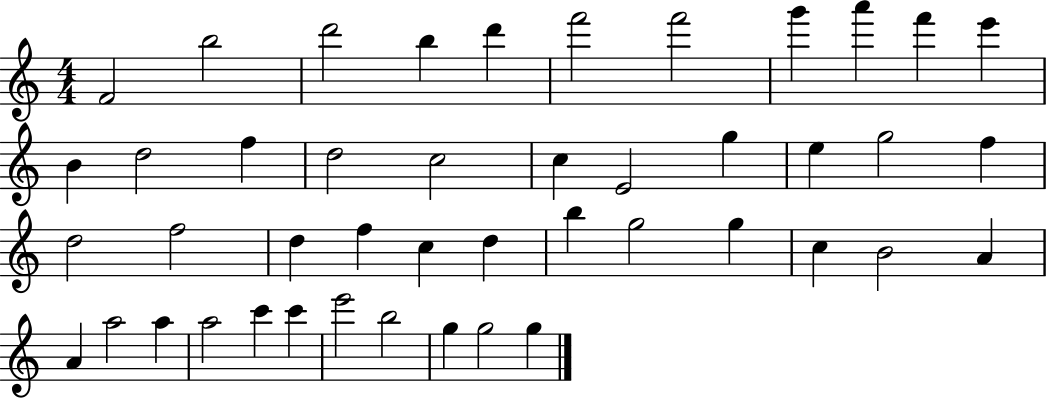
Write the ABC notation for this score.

X:1
T:
M:4/4
L:1/8
K:C
F4 b4 | d'4 b2 d'2 | f'4 f'4 | g'2 a'2 f'2 e'2 |
B2 d4 f2 | d4 c4 | c2 E4 g2 | e2 g4 f2 |
d4 f4 | d2 f2 c2 d2 | b2 g4 g2 | c2 B4 A2 |
A2 a4 a2 | a4 c'2 c'2 | e'4 b4 | g2 g4 g2 |]